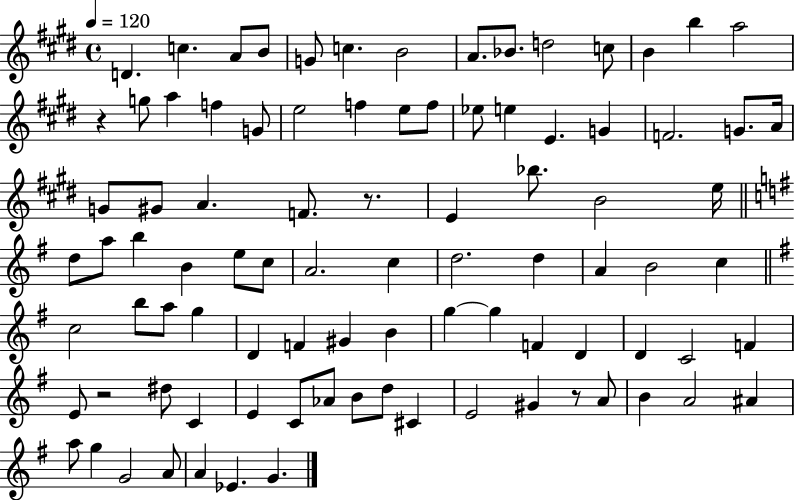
X:1
T:
M:C
L:1/8
Q:1/4=120
K:E
=D3 =c3 A B | =G =c3 B4 | A3/2 _B3/2 =d4 =c | B2 b2 a4 |
z2 =g a2 =f2 =G | e4 =f2 e =f | _e =e2 =E3 =G2 | =F6 =G3/2 A/2 |
=G ^G A3 =F3/2 z3/2 | E2 _b3/2 =B4 e/2 ||
K:G
d a b2 B2 e c | A6 c2 | d6 d2 | A2 B4 c2 ||
K:G
c4 b a g2 | D2 =F2 ^G2 B2 | g2- g2 =F2 D2 | D2 C4 =F2 |
E z4 ^d C2 | E2 C _A B d ^C2 | E4 ^G2 z A | B2 A4 ^A2 |
a g2 G4 A | A2 _E3 G3 |]